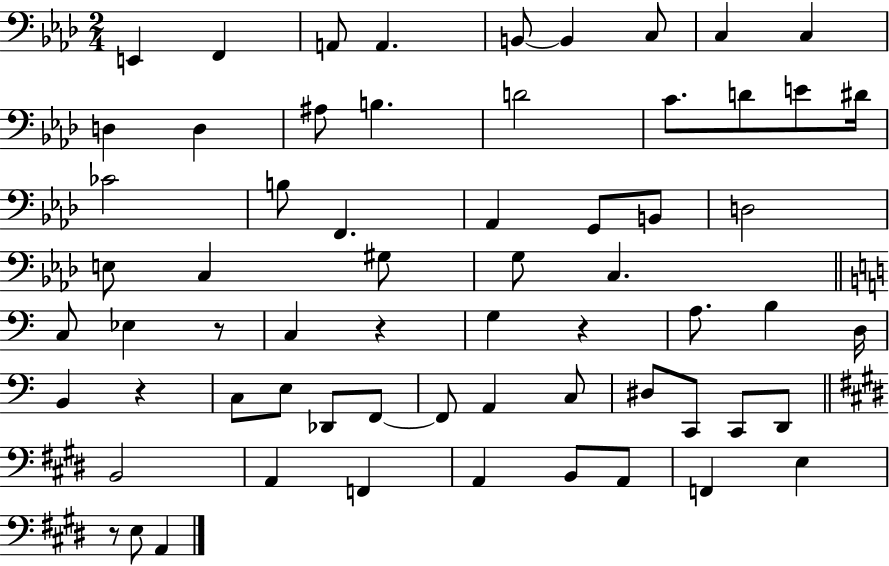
E2/q F2/q A2/e A2/q. B2/e B2/q C3/e C3/q C3/q D3/q D3/q A#3/e B3/q. D4/h C4/e. D4/e E4/e D#4/s Cb4/h B3/e F2/q. Ab2/q G2/e B2/e D3/h E3/e C3/q G#3/e G3/e C3/q. C3/e Eb3/q R/e C3/q R/q G3/q R/q A3/e. B3/q D3/s B2/q R/q C3/e E3/e Db2/e F2/e F2/e A2/q C3/e D#3/e C2/e C2/e D2/e B2/h A2/q F2/q A2/q B2/e A2/e F2/q E3/q R/e E3/e A2/q